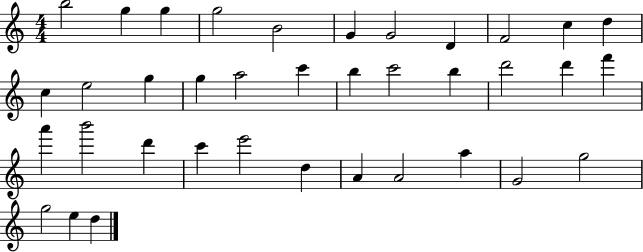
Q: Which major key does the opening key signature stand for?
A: C major